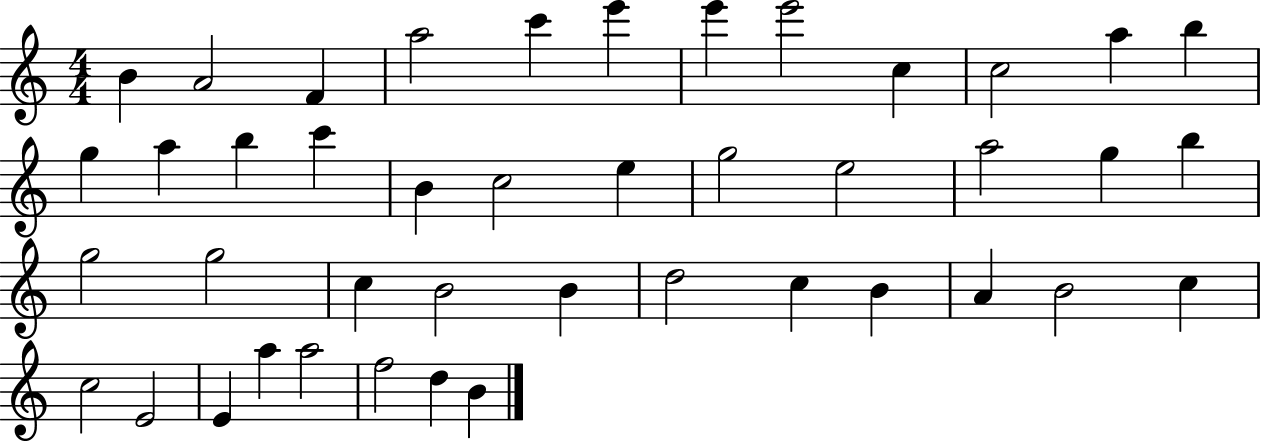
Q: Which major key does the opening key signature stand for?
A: C major